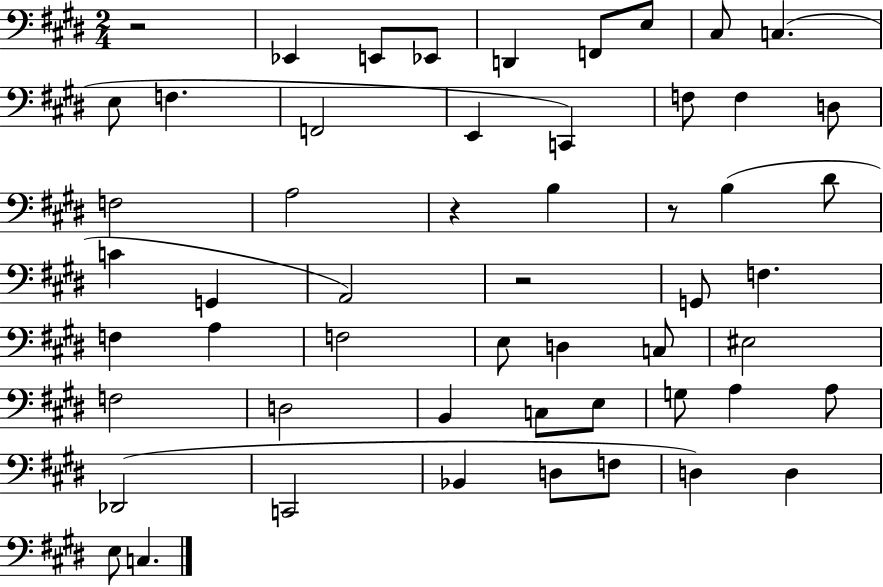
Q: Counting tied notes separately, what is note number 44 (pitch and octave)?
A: Bb2